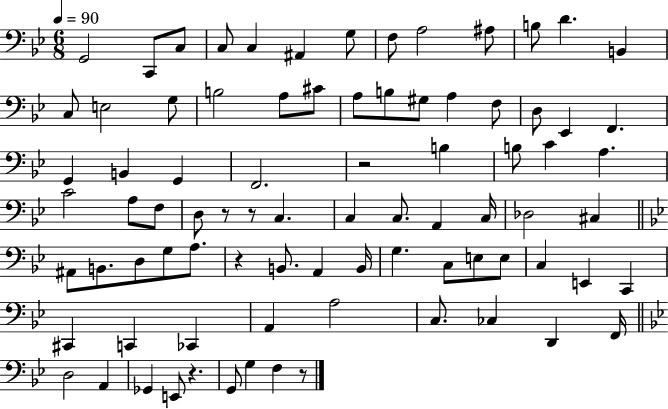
X:1
T:
M:6/8
L:1/8
Q:1/4=90
K:Bb clef=bass
G,,4 C,, C, | C, C,2 ^A,,2 G, | F, A,4 ^A, | =B, D3 =B,,2 |
C, =E,4 G, | =B,4 A, ^C | A, =B, ^G, A,2 F, | D, E,,2 F,,3 |
G,,2 =B,,2 G,,2 | F,,6 | z4 =B,2 | =B, C2 A,3 |
C4 A, F, | D, z z C,3 | C,2 C,3/2 A,,2 C,/2 | _D,4 ^C,2 ||
K:Gm clef=bass
^A,, =B,,3/2 D, G, =A,3/2 | z2 =B,,3/2 A,,2 =B,,/2 | G,3 C, =E, =E, | C,2 =E,,2 C,,2 |
^C,,2 =C,,2 _C,,2 | A,,2 A,4 | C,3/2 _C,2 D,,2 F,,/2 ||
K:Gm clef=bass
D,4 A,,2 | _G,,2 =E,, z3 | G,, G,2 F,2 z |]